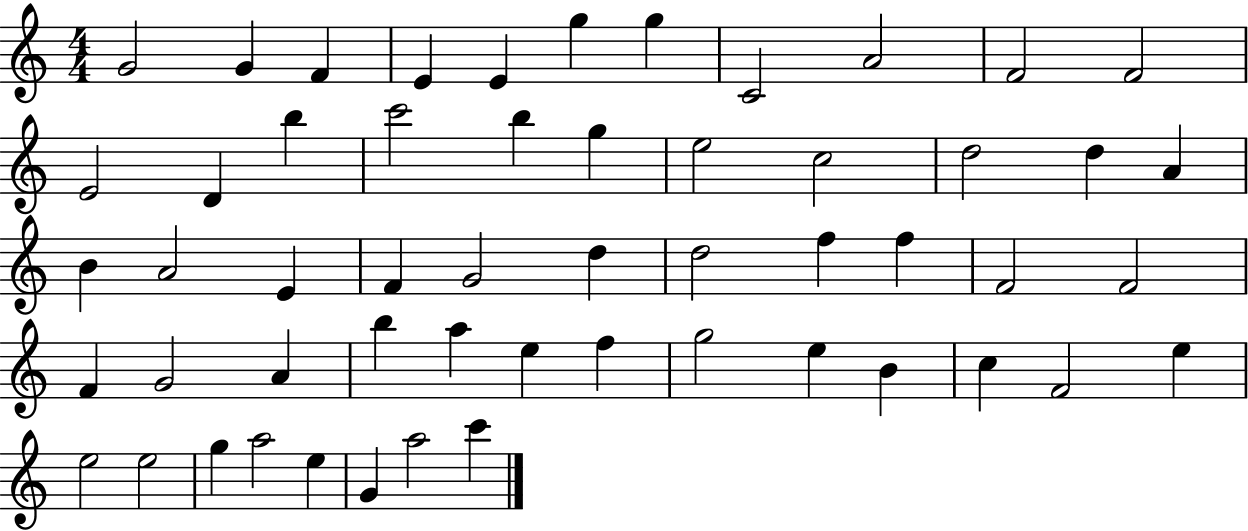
{
  \clef treble
  \numericTimeSignature
  \time 4/4
  \key c \major
  g'2 g'4 f'4 | e'4 e'4 g''4 g''4 | c'2 a'2 | f'2 f'2 | \break e'2 d'4 b''4 | c'''2 b''4 g''4 | e''2 c''2 | d''2 d''4 a'4 | \break b'4 a'2 e'4 | f'4 g'2 d''4 | d''2 f''4 f''4 | f'2 f'2 | \break f'4 g'2 a'4 | b''4 a''4 e''4 f''4 | g''2 e''4 b'4 | c''4 f'2 e''4 | \break e''2 e''2 | g''4 a''2 e''4 | g'4 a''2 c'''4 | \bar "|."
}